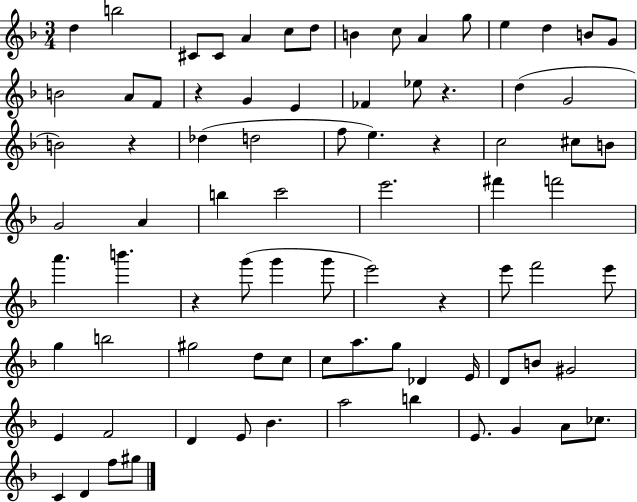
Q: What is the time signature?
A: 3/4